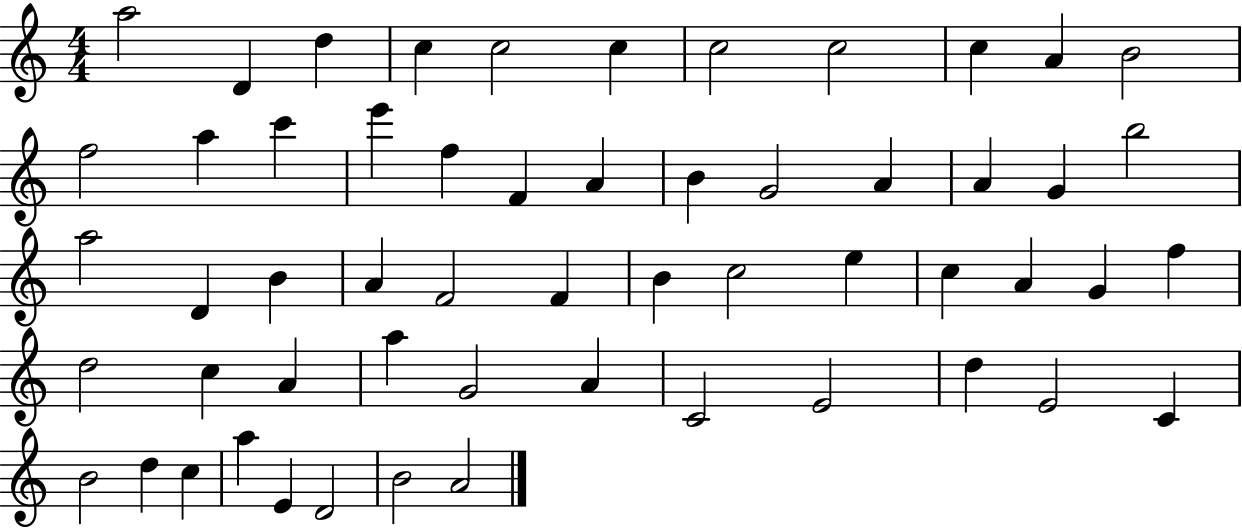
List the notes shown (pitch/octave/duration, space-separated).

A5/h D4/q D5/q C5/q C5/h C5/q C5/h C5/h C5/q A4/q B4/h F5/h A5/q C6/q E6/q F5/q F4/q A4/q B4/q G4/h A4/q A4/q G4/q B5/h A5/h D4/q B4/q A4/q F4/h F4/q B4/q C5/h E5/q C5/q A4/q G4/q F5/q D5/h C5/q A4/q A5/q G4/h A4/q C4/h E4/h D5/q E4/h C4/q B4/h D5/q C5/q A5/q E4/q D4/h B4/h A4/h